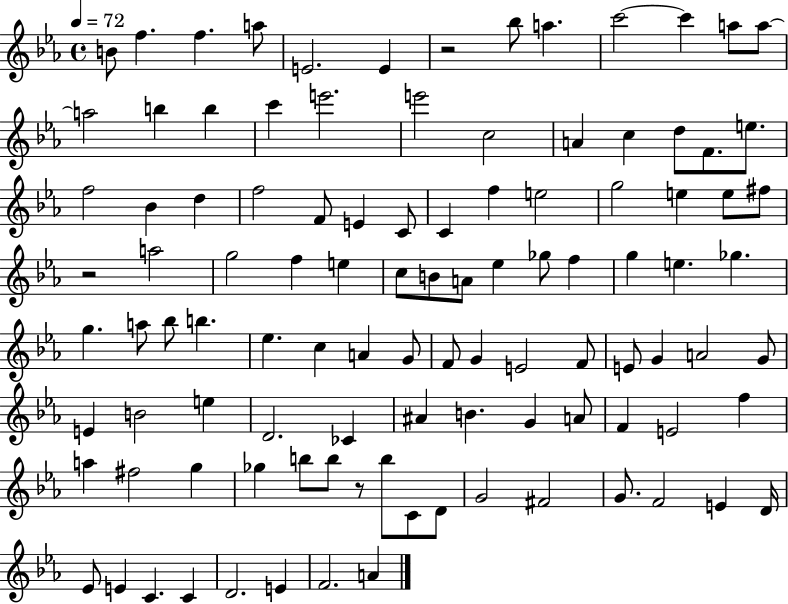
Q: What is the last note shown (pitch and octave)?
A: A4